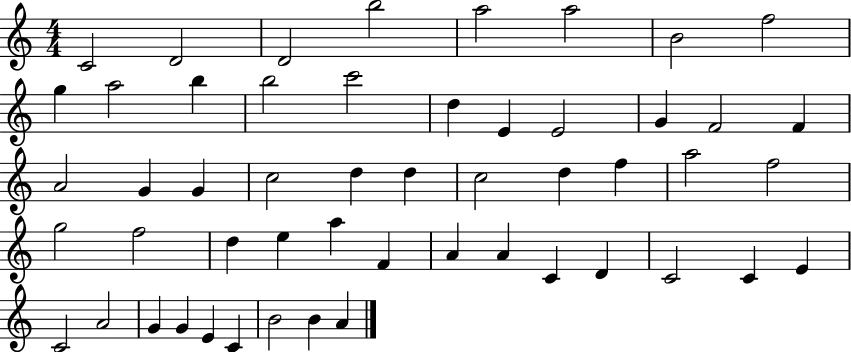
C4/h D4/h D4/h B5/h A5/h A5/h B4/h F5/h G5/q A5/h B5/q B5/h C6/h D5/q E4/q E4/h G4/q F4/h F4/q A4/h G4/q G4/q C5/h D5/q D5/q C5/h D5/q F5/q A5/h F5/h G5/h F5/h D5/q E5/q A5/q F4/q A4/q A4/q C4/q D4/q C4/h C4/q E4/q C4/h A4/h G4/q G4/q E4/q C4/q B4/h B4/q A4/q